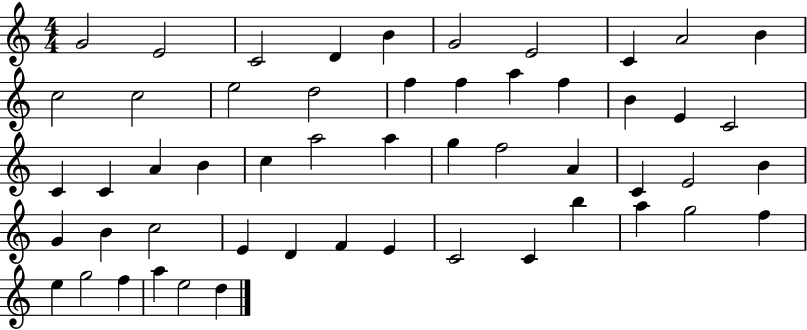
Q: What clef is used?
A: treble